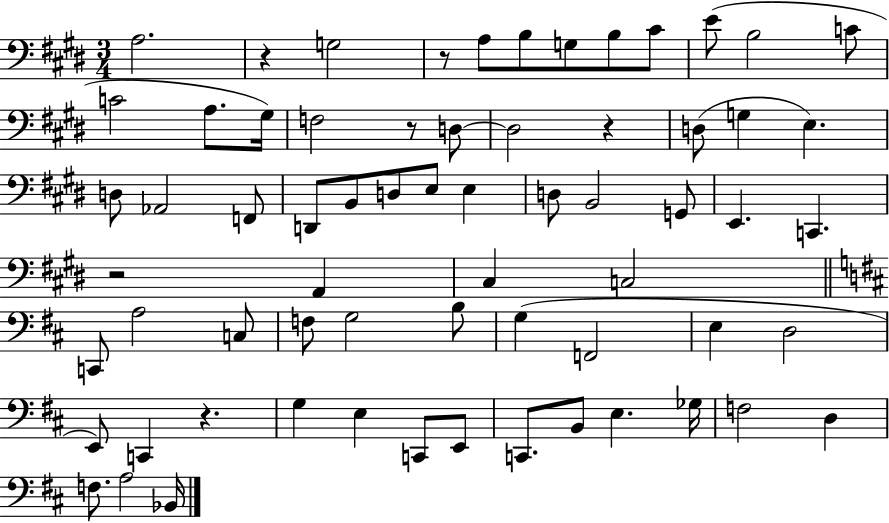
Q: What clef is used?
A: bass